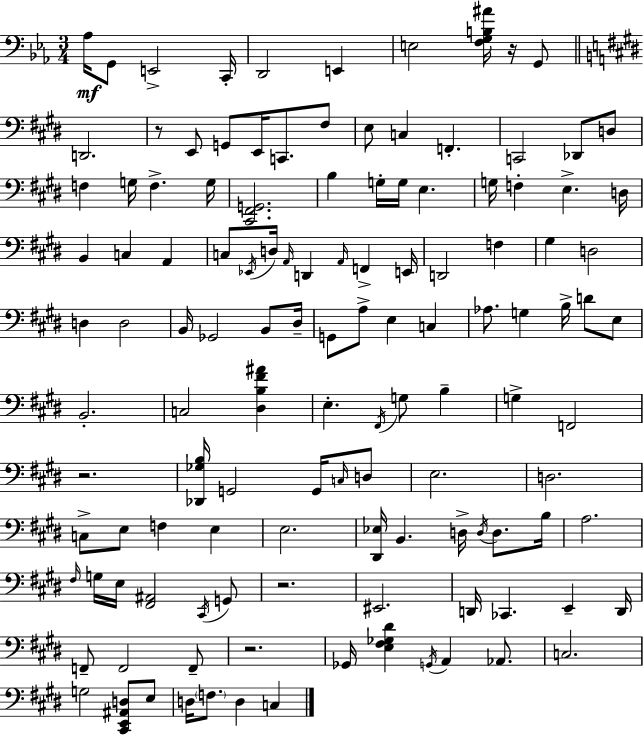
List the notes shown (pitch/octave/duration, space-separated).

Ab3/s G2/e E2/h C2/s D2/h E2/q E3/h [F3,G3,B3,A#4]/s R/s G2/e D2/h. R/e E2/e G2/e E2/s C2/e. F#3/e E3/e C3/q F2/q. C2/h Db2/e D3/e F3/q G3/s F3/q. G3/s [C#2,F#2,G2]/h. B3/q G3/s G3/s E3/q. G3/s F3/q E3/q. D3/s B2/q C3/q A2/q C3/e {Eb2/s} D3/s {A2/s} D2/q {A2/s} F2/q E2/s D2/h F3/q G#3/q D3/h D3/q D3/h B2/s Gb2/h B2/e D#3/s G2/e A3/e E3/q C3/q Ab3/e. G3/q B3/s D4/e E3/e B2/h. C3/h [D#3,B3,F#4,A#4]/q E3/q. {F#2/s} G3/e B3/q G3/q F2/h R/h. [Db2,Gb3,B3]/s G2/h G2/s {C3/s} D3/e E3/h. D3/h. C3/e E3/e F3/q E3/q E3/h. [D#2,Eb3]/s B2/q. D3/s {D3/s} D3/e. B3/s A3/h. {F#3/s} G3/s E3/s [F#2,A#2]/h {C#2/s} G2/e R/h. E#2/h. D2/s Cb2/q. E2/q D2/s F2/e F2/h F2/e R/h. Gb2/s [E3,F#3,Gb3,D#4]/q {G2/s} A2/q Ab2/e. C3/h. G3/h [C#2,E2,A#2,D3]/e E3/e D3/s F3/e. D3/q C3/q